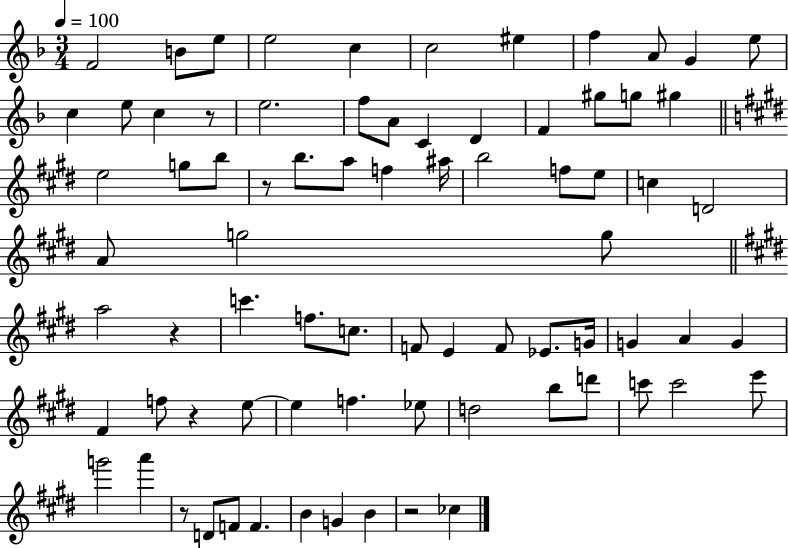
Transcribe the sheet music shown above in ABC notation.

X:1
T:
M:3/4
L:1/8
Q:1/4=100
K:F
F4 =B e | e4 c2 | c4 ^e2 | f2 A G2 e |
c2 e c2 z | e6 | f A C2 D2 | F2 ^g =g ^g2 ||
K:E
e4 =g b | z b3/2 a =f2 ^a/2 | b4 =f e | =c2 =D4 |
A =g4 =g ||
K:E
a4 z2 | =c'3 =f3/2 =c3/2 | =F E2 =F _E3/2 =G/2 | =G2 A2 =G2 |
F2 =f z2 e- | e2 =f3 _e | =d4 b =d' | =c' =c'4 e' |
=g'4 a'2 | z =D =F =F3 | B2 =G2 B2 | z4 _c2 |]